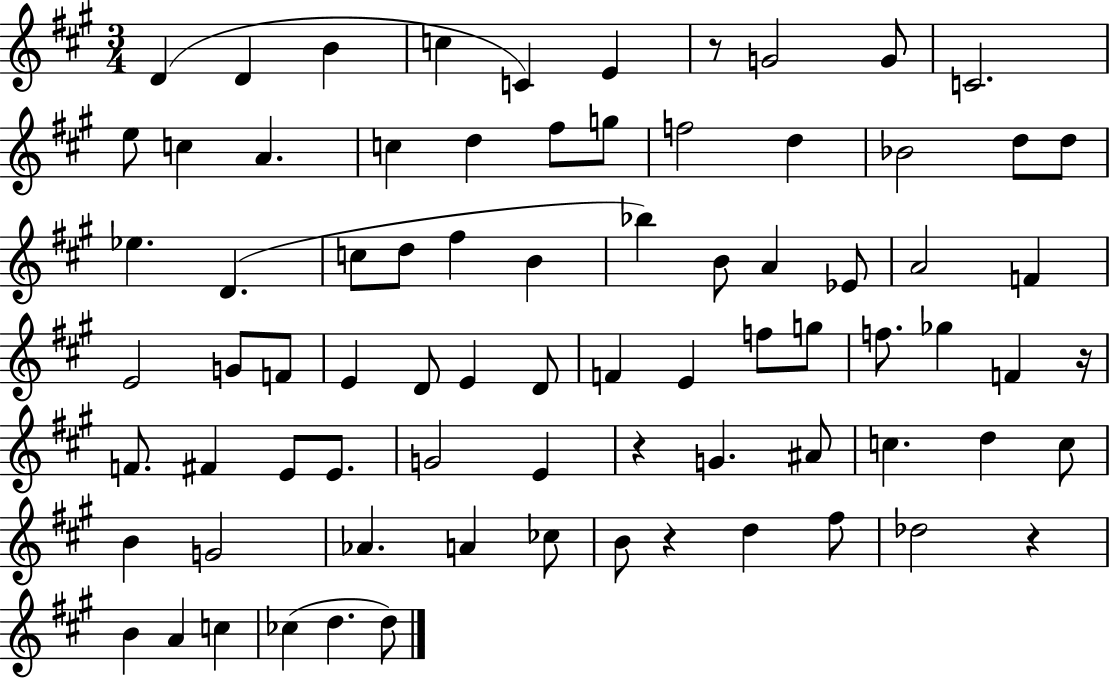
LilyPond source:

{
  \clef treble
  \numericTimeSignature
  \time 3/4
  \key a \major
  d'4( d'4 b'4 | c''4 c'4) e'4 | r8 g'2 g'8 | c'2. | \break e''8 c''4 a'4. | c''4 d''4 fis''8 g''8 | f''2 d''4 | bes'2 d''8 d''8 | \break ees''4. d'4.( | c''8 d''8 fis''4 b'4 | bes''4) b'8 a'4 ees'8 | a'2 f'4 | \break e'2 g'8 f'8 | e'4 d'8 e'4 d'8 | f'4 e'4 f''8 g''8 | f''8. ges''4 f'4 r16 | \break f'8. fis'4 e'8 e'8. | g'2 e'4 | r4 g'4. ais'8 | c''4. d''4 c''8 | \break b'4 g'2 | aes'4. a'4 ces''8 | b'8 r4 d''4 fis''8 | des''2 r4 | \break b'4 a'4 c''4 | ces''4( d''4. d''8) | \bar "|."
}